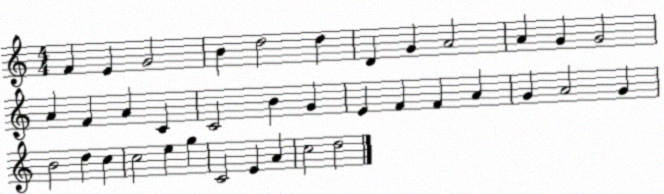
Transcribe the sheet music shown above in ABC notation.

X:1
T:
M:4/4
L:1/8
K:C
F2 E2 G4 | B2 d4 d2 | D2 G2 A4 | A2 G2 G4 |
A2 F2 A2 C2 | C4 B2 G2 | E2 F2 F2 A2 | G2 A4 G2 |
B4 d2 c2 | c4 e2 g2 | C4 E2 A2 | c4 d4 |]